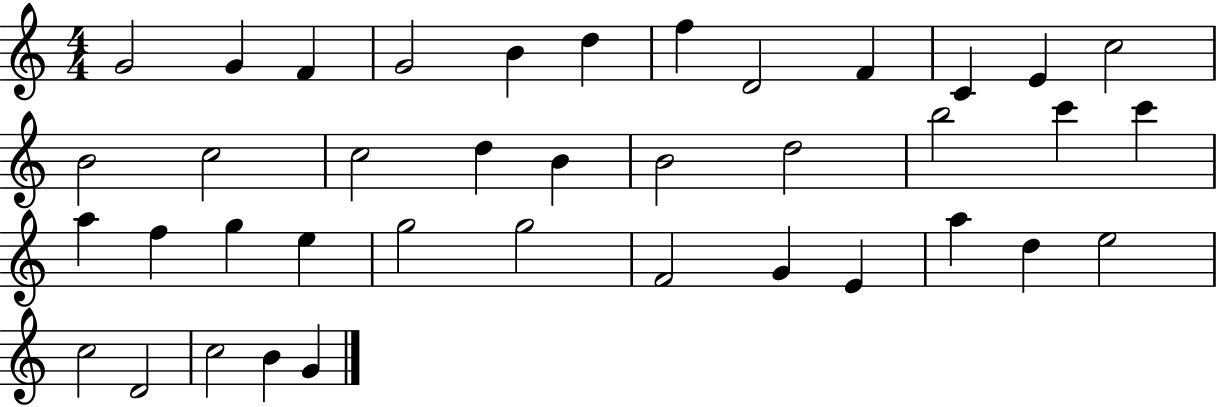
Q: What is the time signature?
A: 4/4